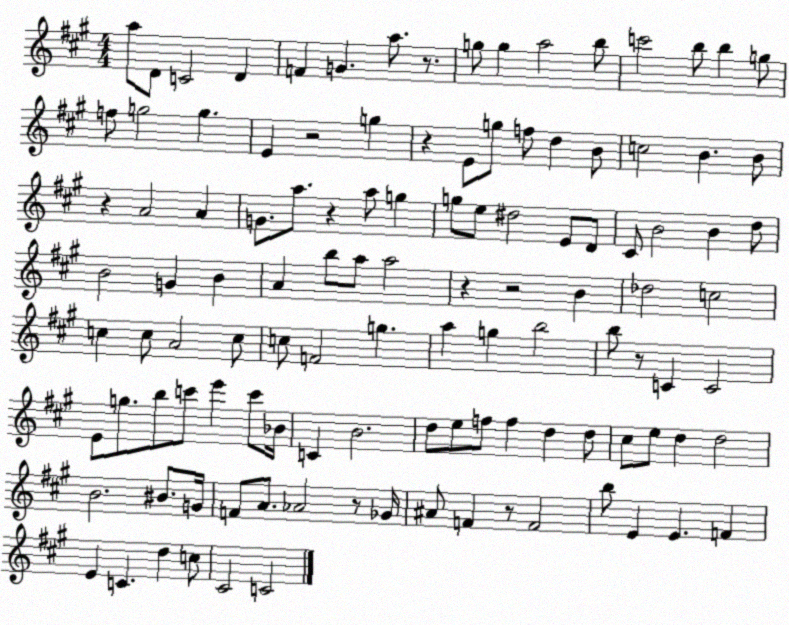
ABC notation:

X:1
T:
M:4/4
L:1/8
K:A
a D =C4 D2 | =F2 =G3 a3/2 z3/2 | =g =g2 a4 b | =c'4 b b2 =g |
=f =g4 =g3 | E2 z4 =g2 | z2 E =g =f d2 B | =c4 B3 B |
z2 A4 A2 | =G3/2 a3/2 z2 a =g2 | =g e ^d4 E =D | C B4 B2 d |
B4 =G2 B2 | A2 b a a4 | z2 z4 B2 | _d4 =c4 |
=c2 =c A4 =c | =c =F4 =g3 | a2 =g2 b4 | b z =C2 =C4 |
E =g3/2 b =c' e'2 =c' _B/2 | =C2 B6 | d e =f =f2 d2 d | c e d2 d4 |
B6 ^B3/2 =G/2 | =F A3/2 _A4 z _G/2 | ^A =F2 z =F4 | b E2 E3 =F2 |
E2 =C3 d2 =c | C4 =C4 |]